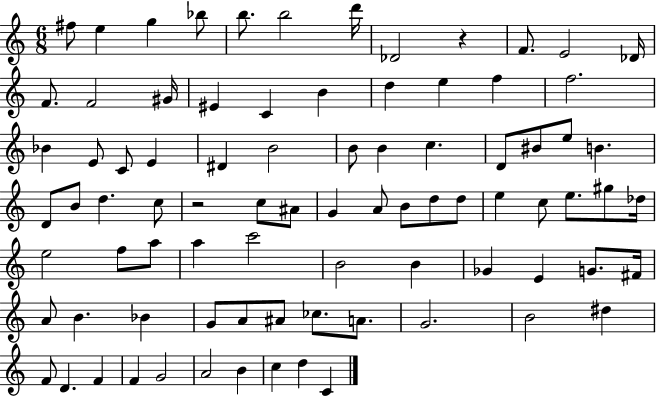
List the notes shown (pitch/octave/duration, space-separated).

F#5/e E5/q G5/q Bb5/e B5/e. B5/h D6/s Db4/h R/q F4/e. E4/h Db4/s F4/e. F4/h G#4/s E#4/q C4/q B4/q D5/q E5/q F5/q F5/h. Bb4/q E4/e C4/e E4/q D#4/q B4/h B4/e B4/q C5/q. D4/e B#4/e E5/e B4/q. D4/e B4/e D5/q. C5/e R/h C5/e A#4/e G4/q A4/e B4/e D5/e D5/e E5/q C5/e E5/e. G#5/e Db5/s E5/h F5/e A5/e A5/q C6/h B4/h B4/q Gb4/q E4/q G4/e. F#4/s A4/e B4/q. Bb4/q G4/e A4/e A#4/e Cb5/e. A4/e. G4/h. B4/h D#5/q F4/e D4/q. F4/q F4/q G4/h A4/h B4/q C5/q D5/q C4/q